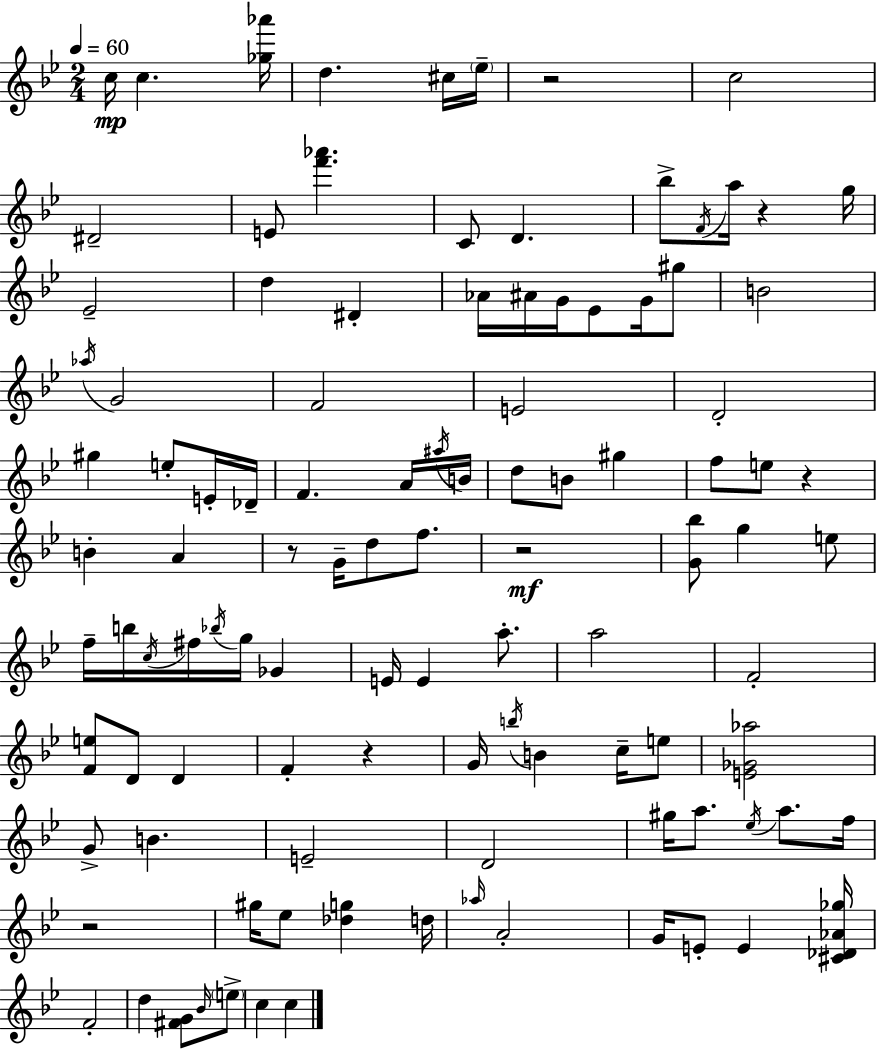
X:1
T:
M:2/4
L:1/8
Q:1/4=60
K:Bb
!mp!c/2 c3 [_g_a']/2 | d3 ^c/2 !tenuto!e/2 | z4 | c4 |
!tenuto!^D4 | =E [f'_a']3 | C D3 | !accent!b {/F/2} a/2 z2 g/2 |
!tenuto!E4 | d2 .^D2 | _A/2 ^A/2 G/2 E G/2 ^g | =B4 |
{/_a/2} G4 | F4 | =E4 | .D4 |
^g2 .=e .=E/2 !tenuto!_D/2 | F3 A/2 {/^a/2} =B/2 | d =B ^g2 | f =e z2 |
.=B2 A2 | z !tenuto!G/2 d f3/2 | !mf!z4 | [Gb] g2 =e |
!tenuto!f/2 =b/2 {/c/2} ^f/2 {/_b/2} g/2 _G2 | =E/2 =E2 .a3/2 | a4 | .F4 |
[F=e] D D2 | .F2 z2 | G/2 {/=b/2} =B2 !tenuto!c/2 =e | [=E_G_a]4 |
!accent!G =B3 | !tenuto!=E4 | D4 | ^g/2 a3/2 {/e/2} a3/2 f/2 |
z4 | ^g/2 e [_d=g]2 =d/2 | {_a/2} .=A4 | G/2 .=E =E2 [^C_D_A_g]/2 |
.F4 | d2 [^FG] {B/2} !accent!=e | c2 c2 |]